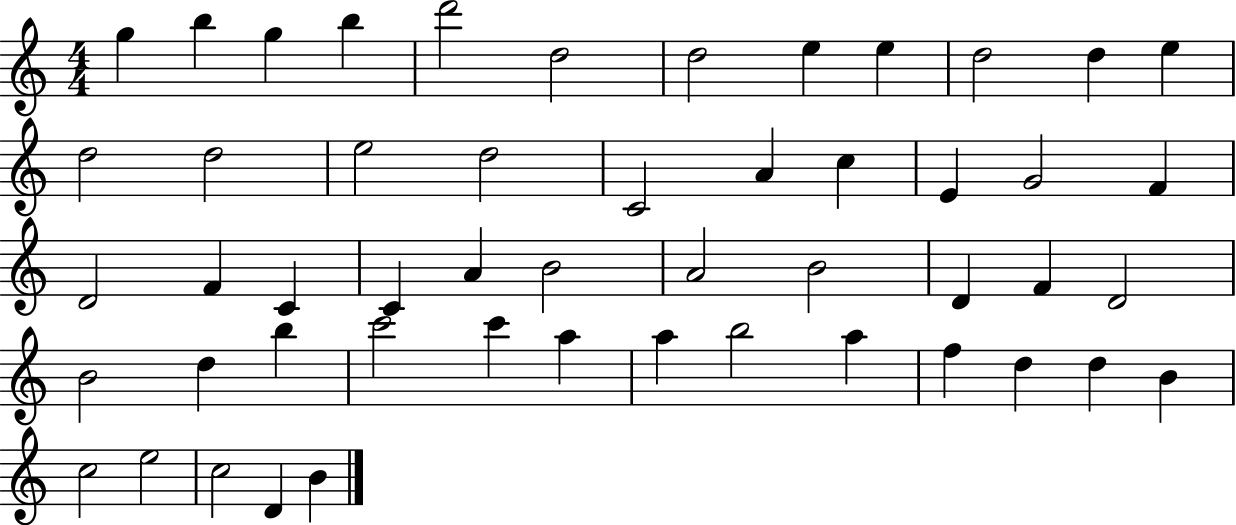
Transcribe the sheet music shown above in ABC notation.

X:1
T:
M:4/4
L:1/8
K:C
g2 b2 g2 b2 | d'4 d4 | d4 e2 e2 | d4 d2 e2 |
d4 d4 | e4 d4 | C4 A2 c2 | E2 G4 F2 |
D4 F2 C2 | C2 A2 B4 | A4 B4 | D2 F2 D4 |
B4 d2 b2 | c'4 c'2 a2 | a2 b4 a2 | f2 d2 d2 B2 |
c4 e4 | c4 D2 B2 |]